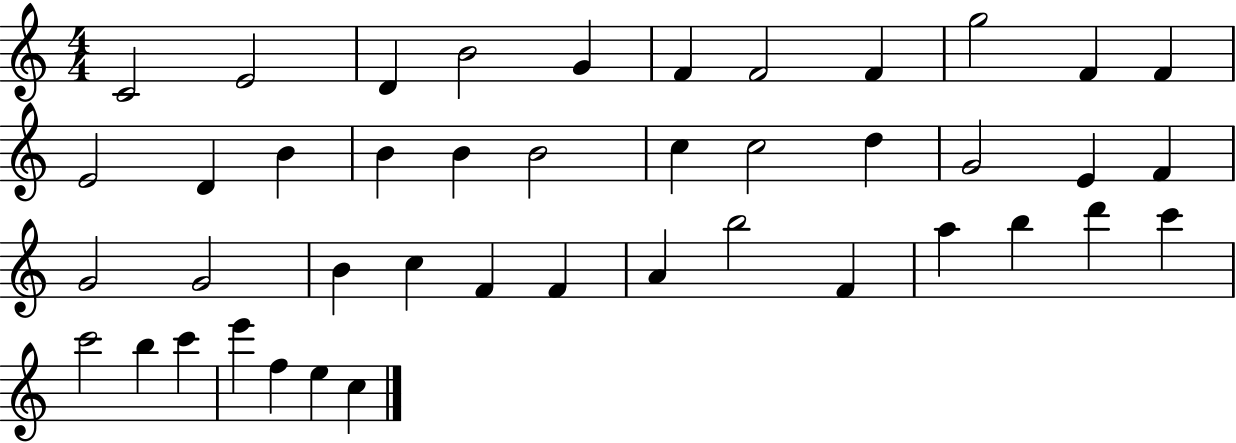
X:1
T:
M:4/4
L:1/8
K:C
C4 E4 | D2 B4 G2 | F2 F4 F2 | g4 F2 F2 |
E4 D2 B2 | B2 B2 B4 | c2 c4 d2 | G4 E2 F2 |
G4 G4 | B2 c2 F2 F2 | A2 b4 F2 | a2 b2 d'2 c'2 |
c'4 b2 c'2 | e'2 f2 e2 c2 |]